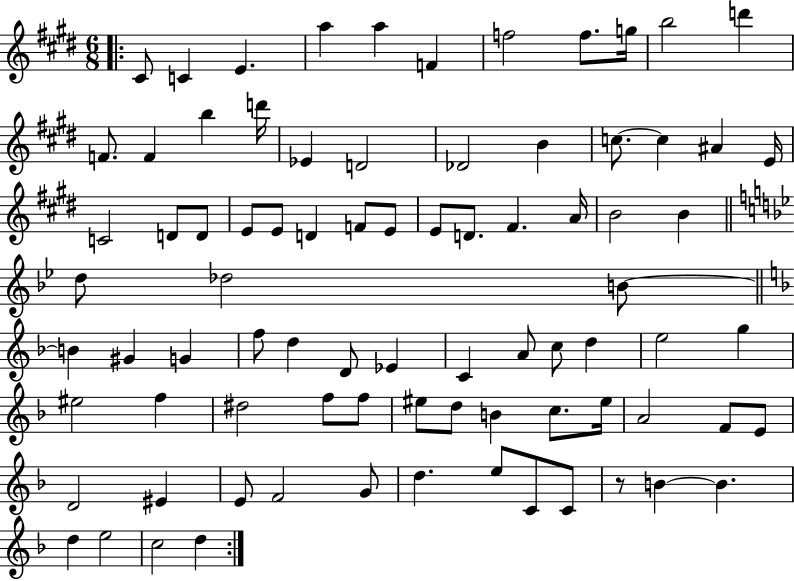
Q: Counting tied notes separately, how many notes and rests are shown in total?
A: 82